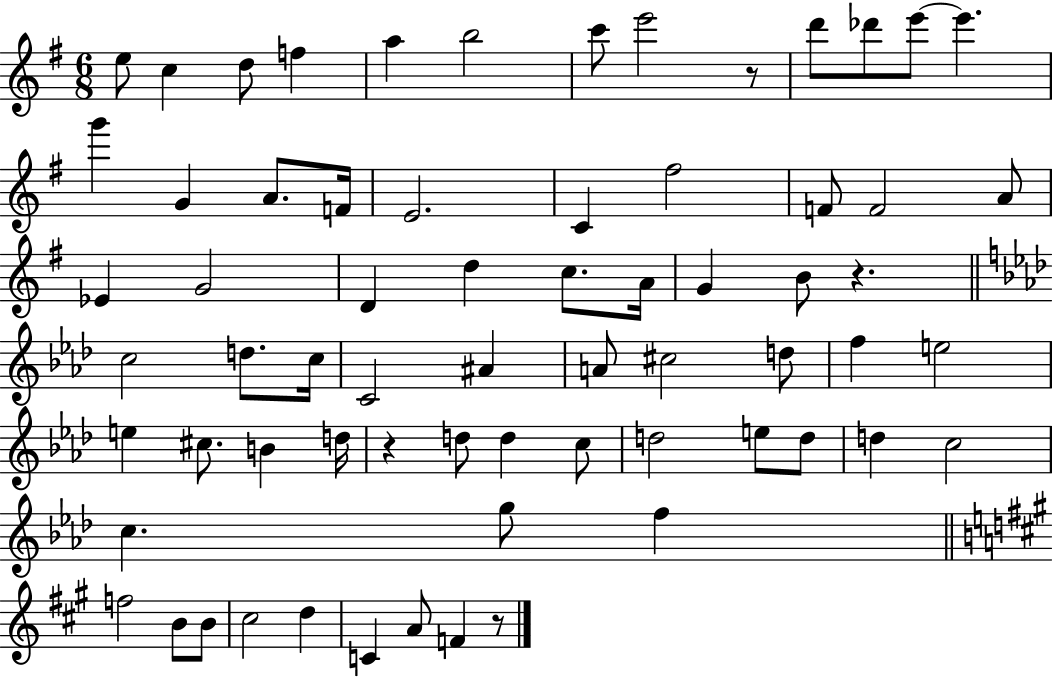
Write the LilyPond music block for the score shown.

{
  \clef treble
  \numericTimeSignature
  \time 6/8
  \key g \major
  e''8 c''4 d''8 f''4 | a''4 b''2 | c'''8 e'''2 r8 | d'''8 des'''8 e'''8~ e'''4. | \break g'''4 g'4 a'8. f'16 | e'2. | c'4 fis''2 | f'8 f'2 a'8 | \break ees'4 g'2 | d'4 d''4 c''8. a'16 | g'4 b'8 r4. | \bar "||" \break \key aes \major c''2 d''8. c''16 | c'2 ais'4 | a'8 cis''2 d''8 | f''4 e''2 | \break e''4 cis''8. b'4 d''16 | r4 d''8 d''4 c''8 | d''2 e''8 d''8 | d''4 c''2 | \break c''4. g''8 f''4 | \bar "||" \break \key a \major f''2 b'8 b'8 | cis''2 d''4 | c'4 a'8 f'4 r8 | \bar "|."
}